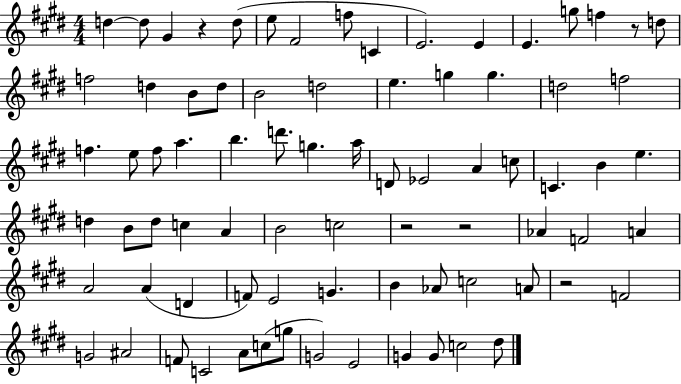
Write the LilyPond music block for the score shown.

{
  \clef treble
  \numericTimeSignature
  \time 4/4
  \key e \major
  d''4~ d''8 gis'4 r4 d''8( | e''8 fis'2 f''8 c'4 | e'2.) e'4 | e'4. g''8 f''4 r8 d''8 | \break f''2 d''4 b'8 d''8 | b'2 d''2 | e''4. g''4 g''4. | d''2 f''2 | \break f''4. e''8 f''8 a''4. | b''4. d'''8. g''4. a''16 | d'8 ees'2 a'4 c''8 | c'4. b'4 e''4. | \break d''4 b'8 d''8 c''4 a'4 | b'2 c''2 | r2 r2 | aes'4 f'2 a'4 | \break a'2 a'4( d'4 | f'8) e'2 g'4. | b'4 aes'8 c''2 a'8 | r2 f'2 | \break g'2 ais'2 | f'8 c'2 a'8 c''8( g''8 | g'2) e'2 | g'4 g'8 c''2 dis''8 | \break \bar "|."
}